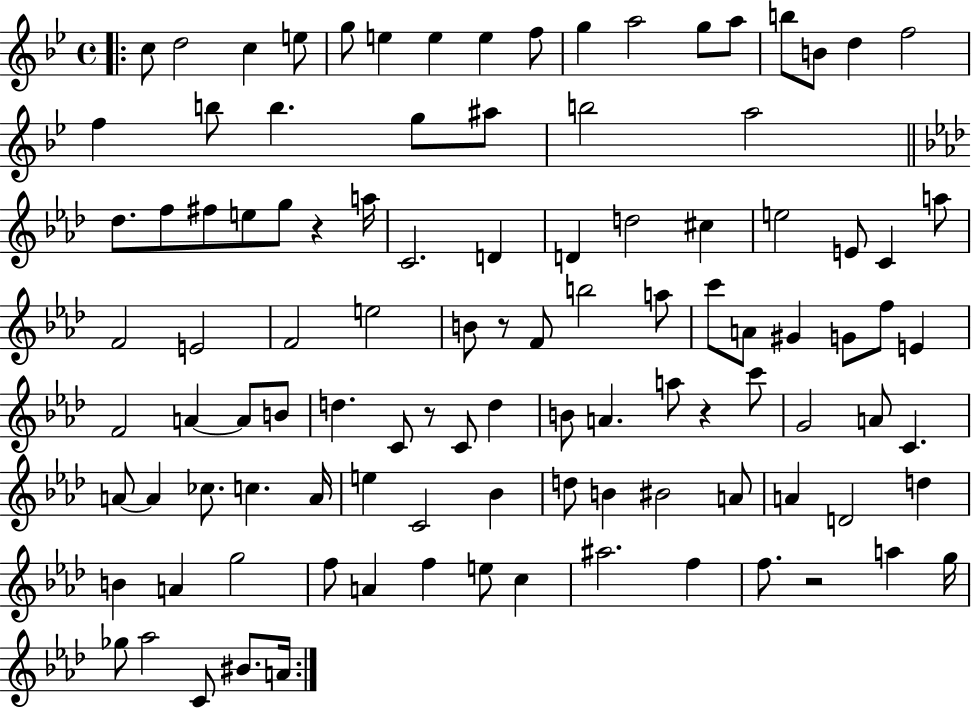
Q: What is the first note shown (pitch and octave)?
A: C5